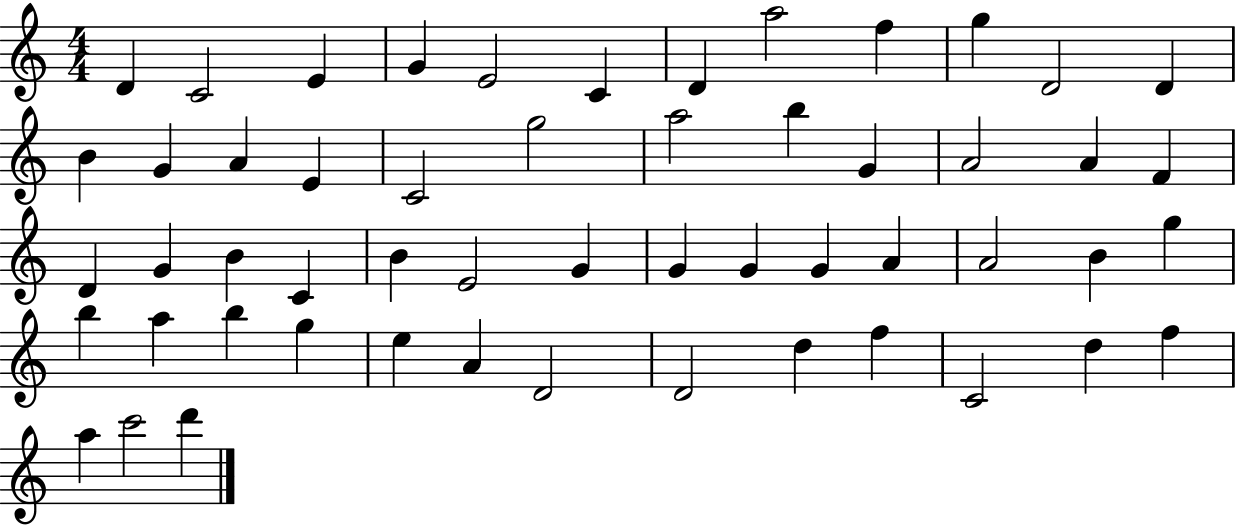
D4/q C4/h E4/q G4/q E4/h C4/q D4/q A5/h F5/q G5/q D4/h D4/q B4/q G4/q A4/q E4/q C4/h G5/h A5/h B5/q G4/q A4/h A4/q F4/q D4/q G4/q B4/q C4/q B4/q E4/h G4/q G4/q G4/q G4/q A4/q A4/h B4/q G5/q B5/q A5/q B5/q G5/q E5/q A4/q D4/h D4/h D5/q F5/q C4/h D5/q F5/q A5/q C6/h D6/q